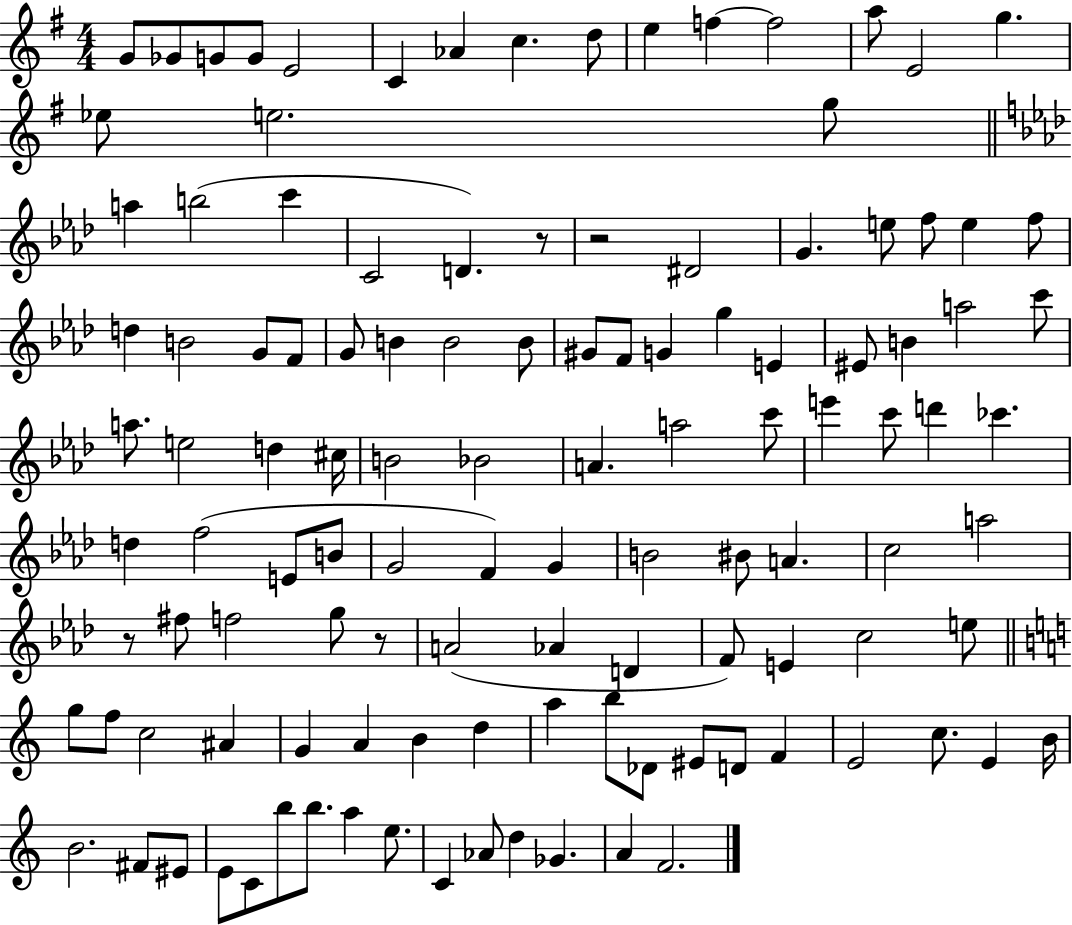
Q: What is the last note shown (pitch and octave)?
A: F4